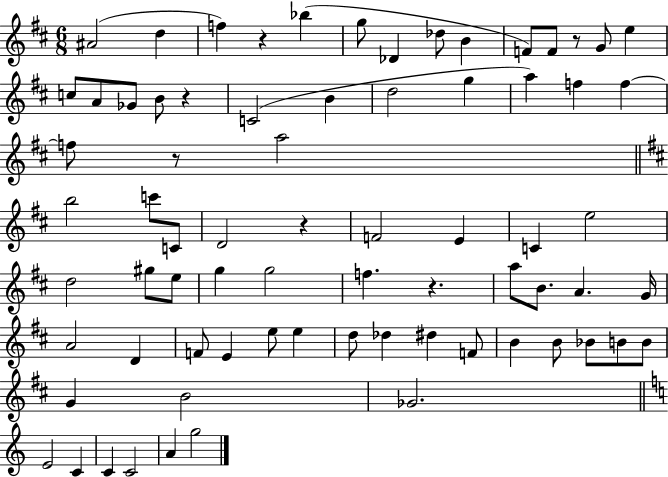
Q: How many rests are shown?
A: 6